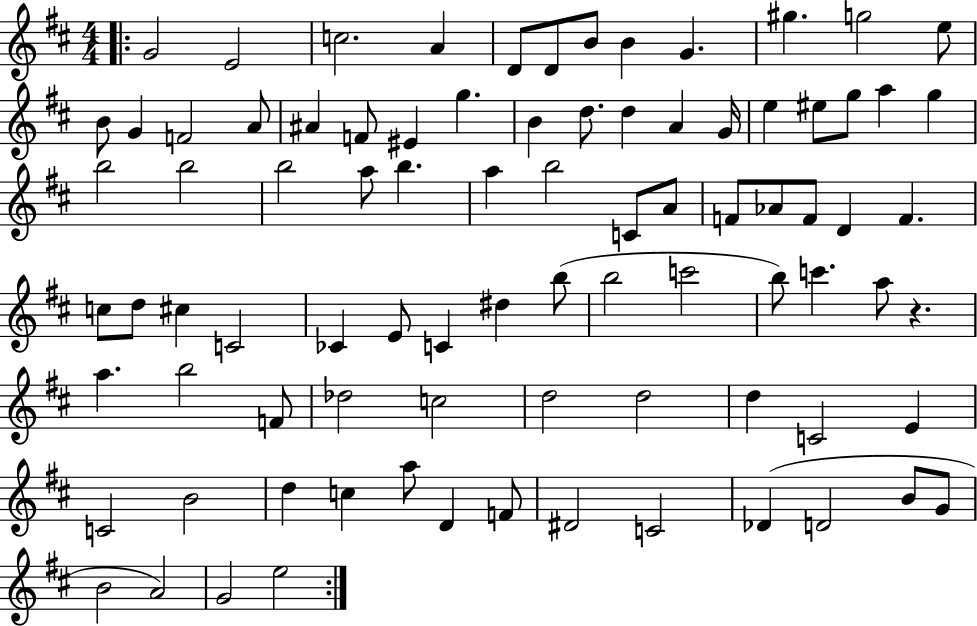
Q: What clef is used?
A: treble